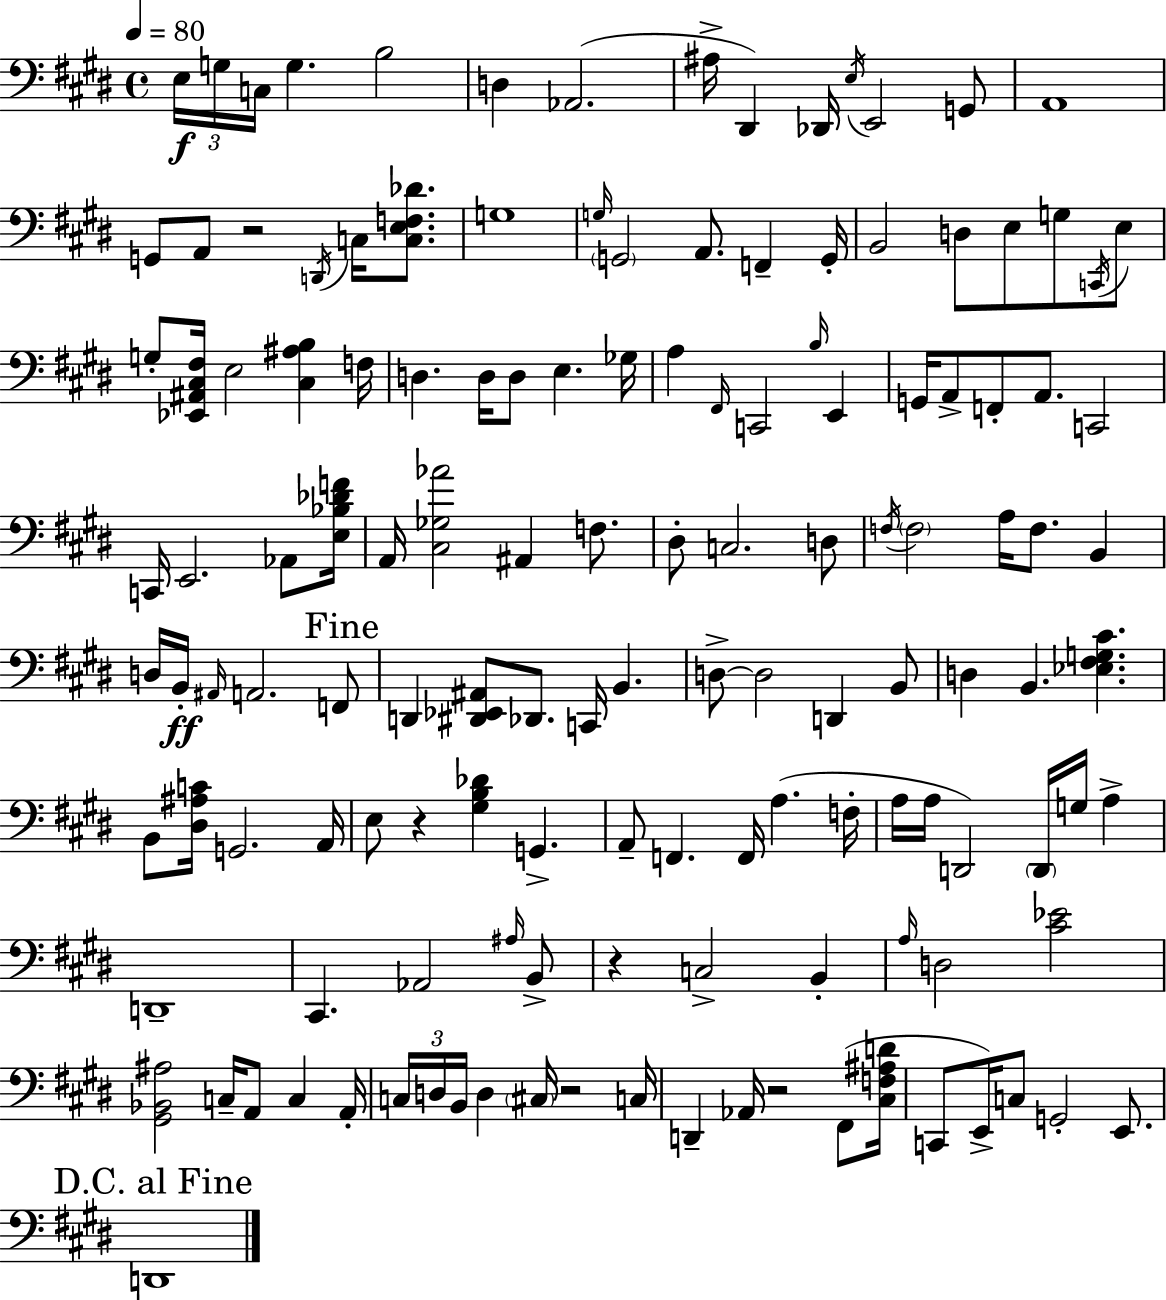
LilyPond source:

{
  \clef bass
  \time 4/4
  \defaultTimeSignature
  \key e \major
  \tempo 4 = 80
  \tuplet 3/2 { e16\f g16 c16 } g4. b2 | d4 aes,2.( | ais16-> dis,4) des,16 \acciaccatura { e16 } e,2 g,8 | a,1 | \break g,8 a,8 r2 \acciaccatura { d,16 } c16 <c e f des'>8. | g1 | \grace { g16 } \parenthesize g,2 a,8. f,4-- g,16-. | b,2 d8 e8 g8 \acciaccatura { c,16 } e8 | \break g8-. <ees, ais, cis fis>16 e2 <cis ais b>4 f16 | d4. d16 d8 e4. ges16 | a4 \grace { fis,16 } c,2 \grace { b16 } e,4 | g,16 a,8-> f,8-. a,8. c,2 | \break c,16 e,2. aes,8 <e bes des' f'>16 | a,16 <cis ges aes'>2 ais,4 f8. | dis8-. c2. d8 | \acciaccatura { f16 } \parenthesize f2 a16 f8. b,4 | \break d16 b,16-.\ff \grace { ais,16 } a,2. f,8 | \once \override Score.RehearsalMark.break-visibility = #begin-of-line-invisible \once \override Score.RehearsalMark.self-alignment-X = #RIGHT \mark "Fine" d,4 <dis, ees, ais,>8 des,8. c,16 b,4. | d8->~ d2 d,4 b,8 | d4 b,4. <ees fis g cis'>4. | \break b,8 <dis ais c'>16 g,2. a,16 | e8 r4 <gis b des'>4 g,4.-> | a,8-- f,4. f,16 a4.( f16-. | a16 a16 d,2) \parenthesize d,16 g16 a4-> | \break d,1-- | cis,4. aes,2 \grace { ais16 } b,8-> | r4 c2-> b,4-. | \grace { a16 } d2 <cis' ees'>2 | \break <gis, bes, ais>2 c16-- a,8 c4 a,16-. | \tuplet 3/2 { c16 d16 b,16 } d4 \parenthesize cis16 r2 c16 | d,4-- aes,16 r2 fis,8( <cis f ais d'>16 | c,8 e,16->) c8 g,2-. e,8. | \break d,1 | \once \override Score.RehearsalMark.break-visibility = #begin-of-line-invisible \once \override Score.RehearsalMark.self-alignment-X = #RIGHT \mark "D.C. al Fine" \bar "|."
}